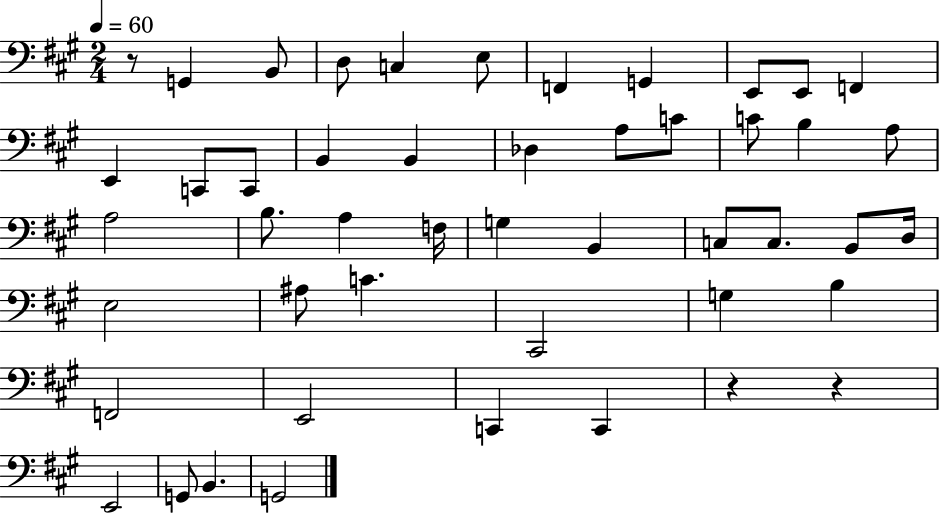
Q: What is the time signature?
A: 2/4